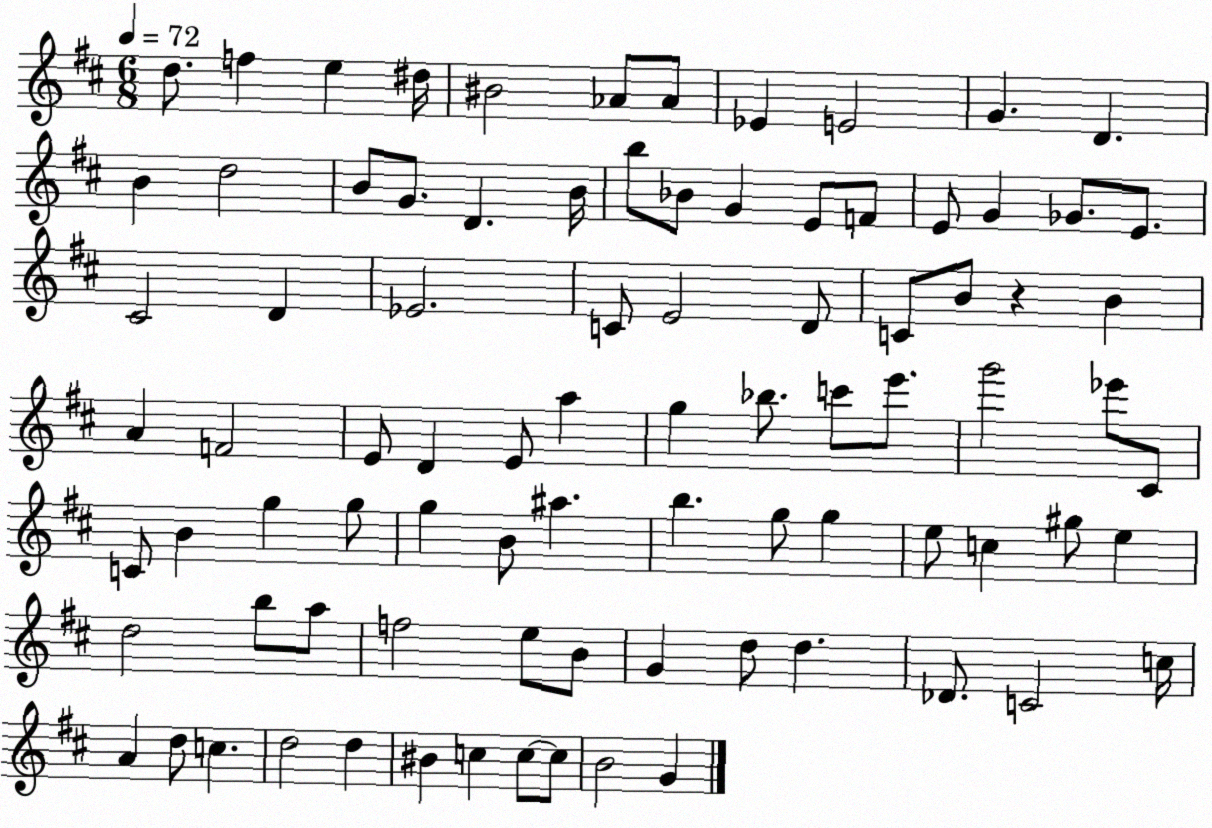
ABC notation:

X:1
T:
M:6/8
L:1/8
Q:1/4=72
K:D
d3/2 =f2 e2 ^d/2 | ^B4 _A _A | _E2 =E4 | G3 D3 |
B2 d4 | B G3/2 D3 B/2 | b _B G2 E =F | E G2 _G3/2 E3/2 |
C4 D2 | _E6 | =C E4 D | =C B z2 B2 |
A2 =F4 | E D2 E a2 | g2 _b3/2 =c' e'3/2 | g'4 _e' C |
=C B2 g2 g | g2 B ^a3 | b3 g g2 | e =c2 ^g e2 |
d4 b a | =f4 e B | G2 d d3 | _D3/2 =C4 =c/2 |
A2 d =c3 | d4 d2 | ^B2 =c2 =c- =c | B4 G2 |]